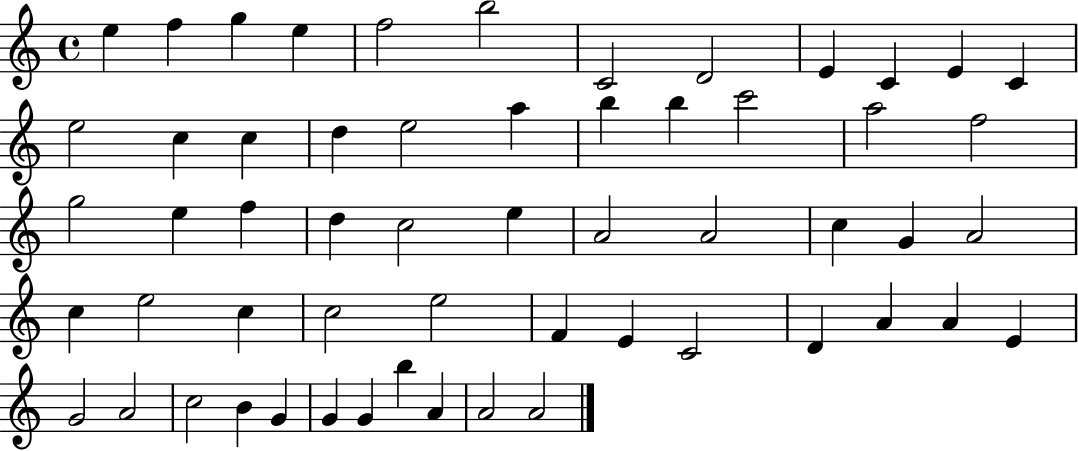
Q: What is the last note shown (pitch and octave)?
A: A4